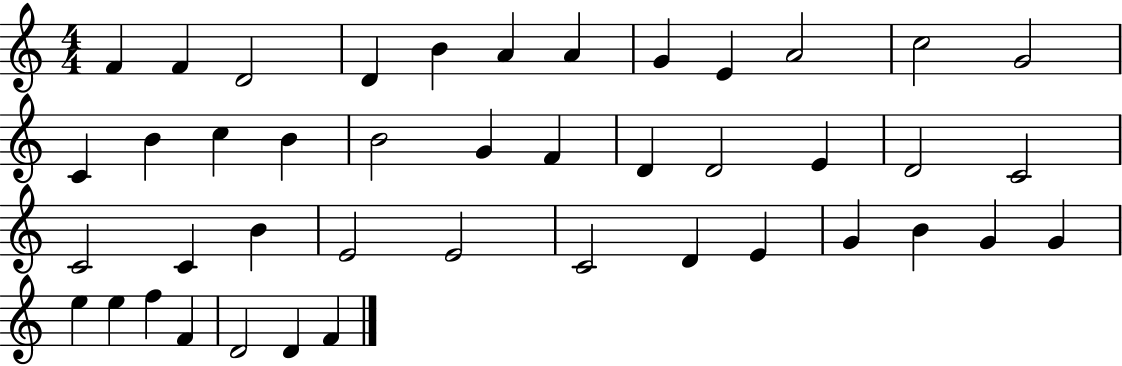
{
  \clef treble
  \numericTimeSignature
  \time 4/4
  \key c \major
  f'4 f'4 d'2 | d'4 b'4 a'4 a'4 | g'4 e'4 a'2 | c''2 g'2 | \break c'4 b'4 c''4 b'4 | b'2 g'4 f'4 | d'4 d'2 e'4 | d'2 c'2 | \break c'2 c'4 b'4 | e'2 e'2 | c'2 d'4 e'4 | g'4 b'4 g'4 g'4 | \break e''4 e''4 f''4 f'4 | d'2 d'4 f'4 | \bar "|."
}